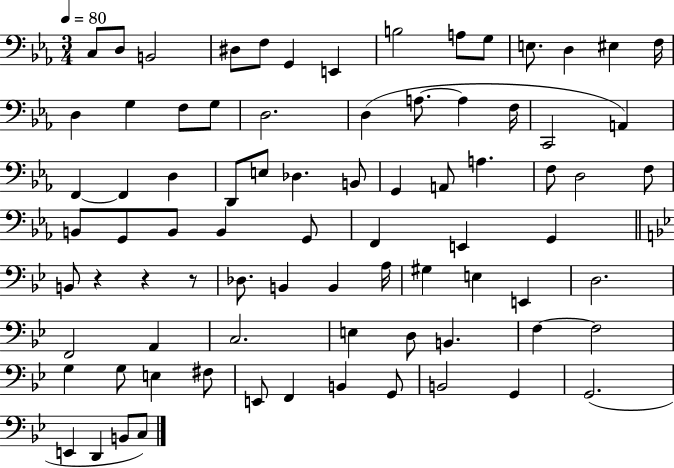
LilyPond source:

{
  \clef bass
  \numericTimeSignature
  \time 3/4
  \key ees \major
  \tempo 4 = 80
  c8 d8 b,2 | dis8 f8 g,4 e,4 | b2 a8 g8 | e8. d4 eis4 f16 | \break d4 g4 f8 g8 | d2. | d4( a8.~ a4 f16 | c,2 a,4) | \break f,4~ f,4 d4 | d,8 e8 des4. b,8 | g,4 a,8 a4. | f8 d2 f8 | \break b,8 g,8 b,8 b,4 g,8 | f,4 e,4 g,4 | \bar "||" \break \key bes \major b,8 r4 r4 r8 | des8. b,4 b,4 a16 | gis4 e4 e,4 | d2. | \break f,2 a,4 | c2. | e4 d8 b,4. | f4~ f2 | \break g4 g8 e4 fis8 | e,8 f,4 b,4 g,8 | b,2 g,4 | g,2.( | \break e,4 d,4 b,8 c8) | \bar "|."
}